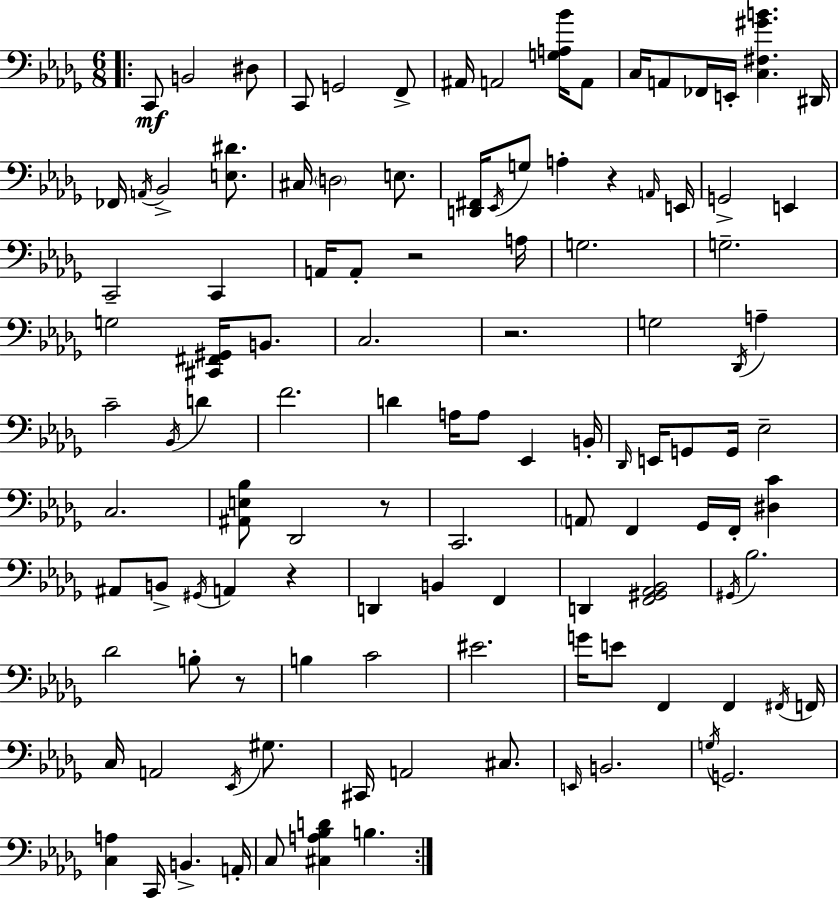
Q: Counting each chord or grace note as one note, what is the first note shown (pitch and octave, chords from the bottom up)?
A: C2